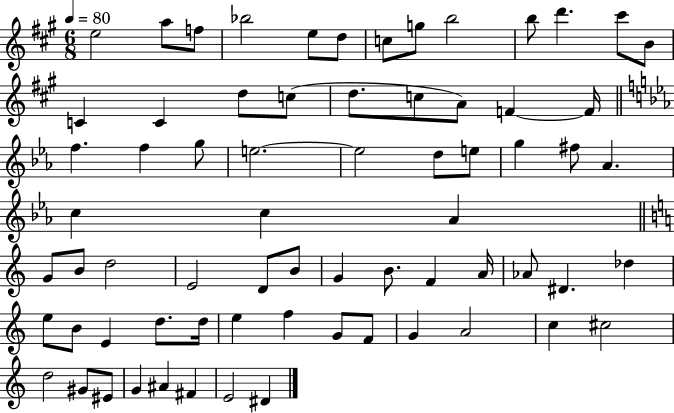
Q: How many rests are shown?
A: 0